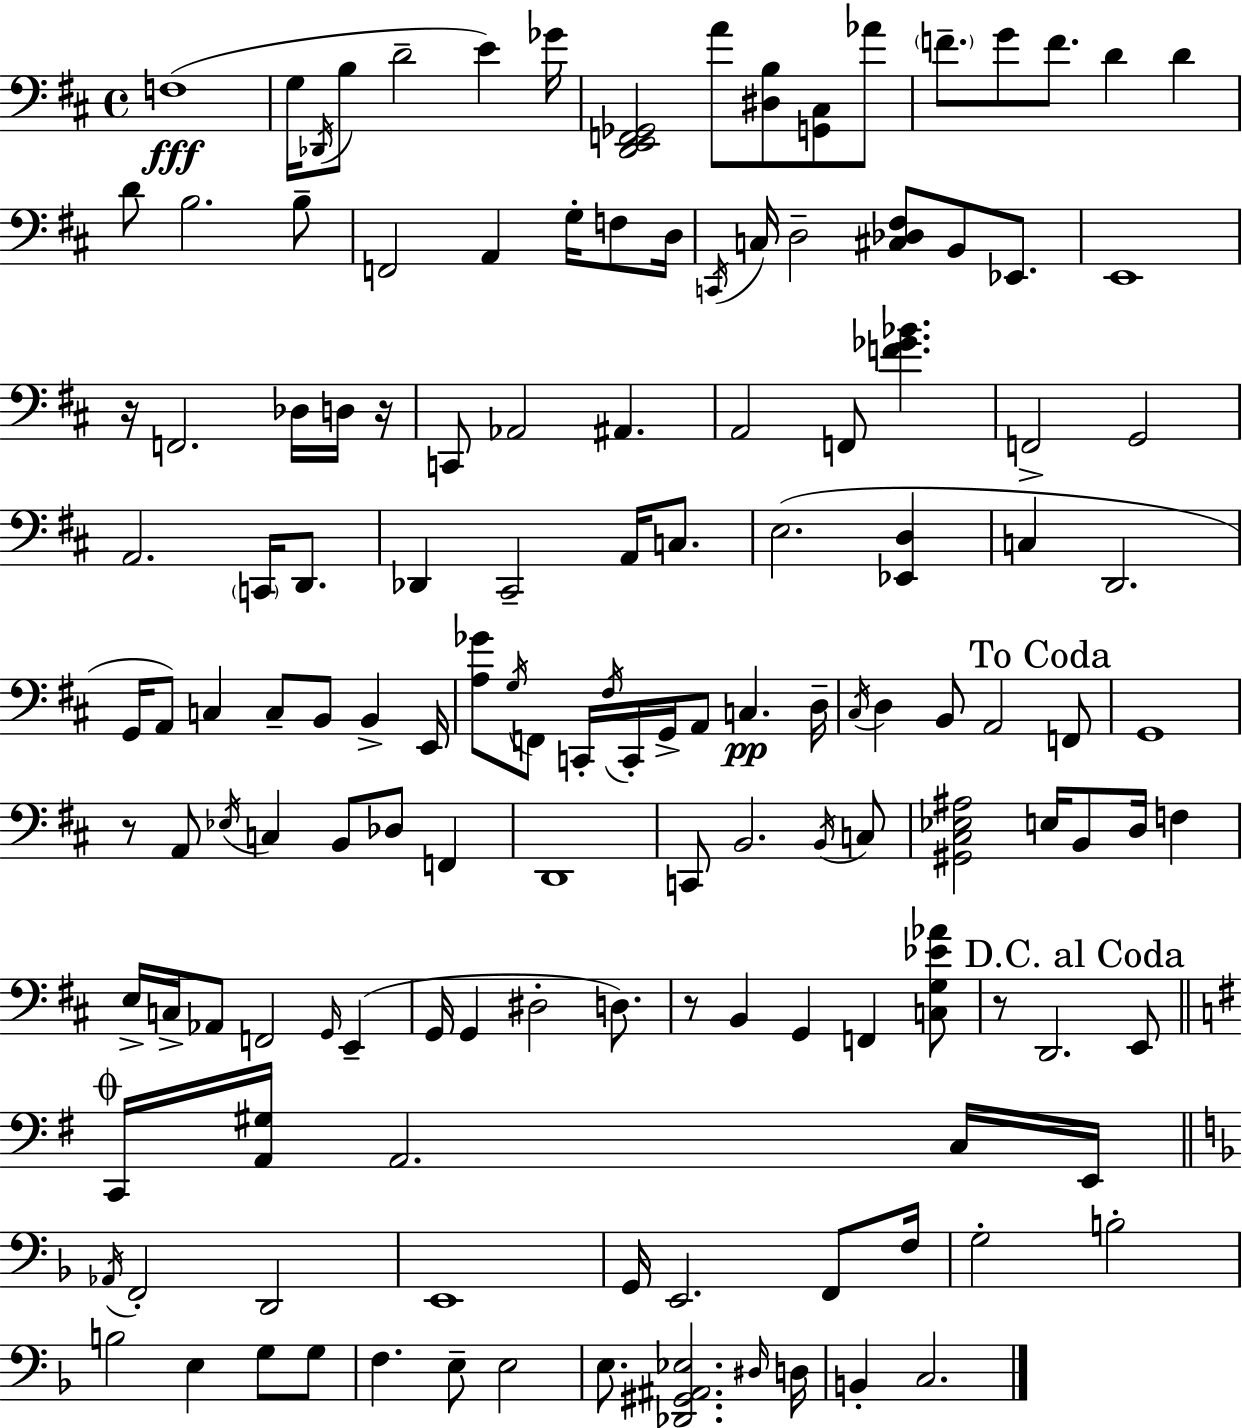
X:1
T:
M:C
L:1/8
K:D clef=bass
(!fff!=F,8 | G,/2 {/_D,,/2} B, !tenuto!=D4 E2) _G/2 | [D,,E,,=F,,_G,,]4 A [^D,B,] [=G,,C,] _A | !tenuto!=F3/2 G =F3/2 D2 D2 |
D B,6 !tenuto!B, | =F,,4 A,,2 .G,/2 =F, D,/2 | {/=C,,/2} =C,/2 !tenuto!D,4 [^C,_D,F,] B,, _E,,3/2 | E,,8 |
z/2 =F,,6 _D,/2 =D,/2 z/2 | =C,, _A,,4 ^A,,3 | A,,4 =F,, [=F_G_B]3 | !accent!=F,,4 G,,4 |
A,,6 =C,,/2 D,,3/2 | _D,,2 !tenuto!C,,4 A,,/2 =C,3/2 | (E,6 [_E,,D,]2 | =C,2 D,,6 |
G,,/2 A,,) =C,2 !tenuto!=C, B,, !accent!B,,2 E,,/2 | [A,_G] {/=G,/2} =F,, .=C,,/2 {/^F,/2} .=C,,/2 !accent!=G,,/2 A,, !pp!=C,3 !tenuto!D,/2 | {/C,/2} D,2 B,, A,,4 =F,, "^To Coda"| G,,8 |
z A,, {/_E,/2} =C,2 B,, _D, =F,,2 | D,,8 | =C,, B,,6 {/B,,/2} =C, | [^G,,C,_E,^A,]4 =E,/2 B,, D,/2 =F,2 |
!accent!E,/2 !accent!=C,/2 _A,, =F,,4 {G,,/2} (!tenuto!E,,2 | G,,/2 G,,2 .^D,4 =D,3/2) | z B,,2 G,,2 =F,,2 [=C,G,_E_A] | z D,,6 E,, "^D.C. al Coda"||
K:G clef=bass
!coda!C,,/2 [A,,^G,]/2 A,,6 C,/2 E,,/2 ||
K:F clef=bass
{/_A,,/2} .F,,4 D,,4 | E,,8 | G,,/2 E,,6 F,, F,/2 | .G,4 .=B,4 |
=B,4 E,2 G, G, | F,3 !tenuto!E, E,4 | E,3/2 [_D,,^G,,^A,,_E,]6 {^D,/2} =D,/2 | .=B,,2 C,6 |]